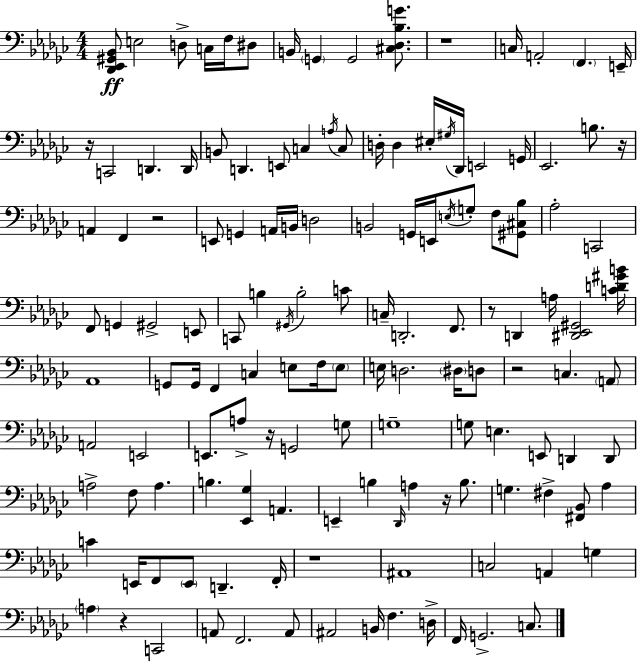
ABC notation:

X:1
T:
M:4/4
L:1/8
K:Ebm clef=bass
!ff![D,,E,,^G,,B,,] =E,4 !accent!=D, =C,/2 F,/2 ^D, | =B,,/2 =G,,2 =G,,4 [^C,D,_B,=G]3/2 | z8 | =C,/2 .=A,,4 F,,3 !tenuto!=E,,/2 |
z/2 =C,,4 =D,,3 =D,,/2 | =B,, =D,,3 =E,, =C,2 {/=A,/2} =C, | .=D,/2 =D,2 .^E,/2 {/^G,/2} _D,,/2 =E,,4 =G,,/2 | E,,6 =B,3/2 z/2 |
=A,,2 F,,2 z4 | =E,, =G,,2 =A,,/2 =B,,/2 =D,4 | =B,,4 =G,,/2 =E,,/2 {/=E,/2} .=G, F, [^G,,^C,_B,] | .A,4 =C,,4 |
F,, =G,,2 !accent!^G,,4 =E,, | =C,, =B,2 {/^G,,/2} .=B,4 =C | !tenuto!=C,/2 .=D,,6 F,,3/2 | z =D,,2 =A,/2 [^D,,E,,^G,,]4 [=C=D^G=B]/2 |
A,,8 | =G,, =G,,/2 F,,2 =C,2 =E, F,/2 =E, | =E,/2 =D,6 ^D,/2 =D, | z4 =C,3 =A,, |
=A,,4 =E,,4 | =E,,3/2 !accent!=A, z/2 =G,,4 =G, | !tenuto!=G,8 | =G, =E,3 =E,, =D,,2 =D,, |
!accent!=A,4 F, =A,3 | =B,3 [E,,G,]2 =A,,3 | !tenuto!=E,,2 =B,2 {D,,/2} =A,2 z/2 =B,3/2 | =G,3 !accent!^F,2 [^F,,B,,] A,2 |
=C2 =E,,/2 F,, =E,, !tenuto!=D,,3 .F,,/2 | z8 | ^A,,8 | =C,4 =A,,2 =G,2 |
=A,2 z2 =C,,4 | =A,, F,,6 =A,, | ^A,,4 =B,,/2 F,3 !accent!=D,/2 | F,,/2 !accent!=G,,6 =C,3/2 |]